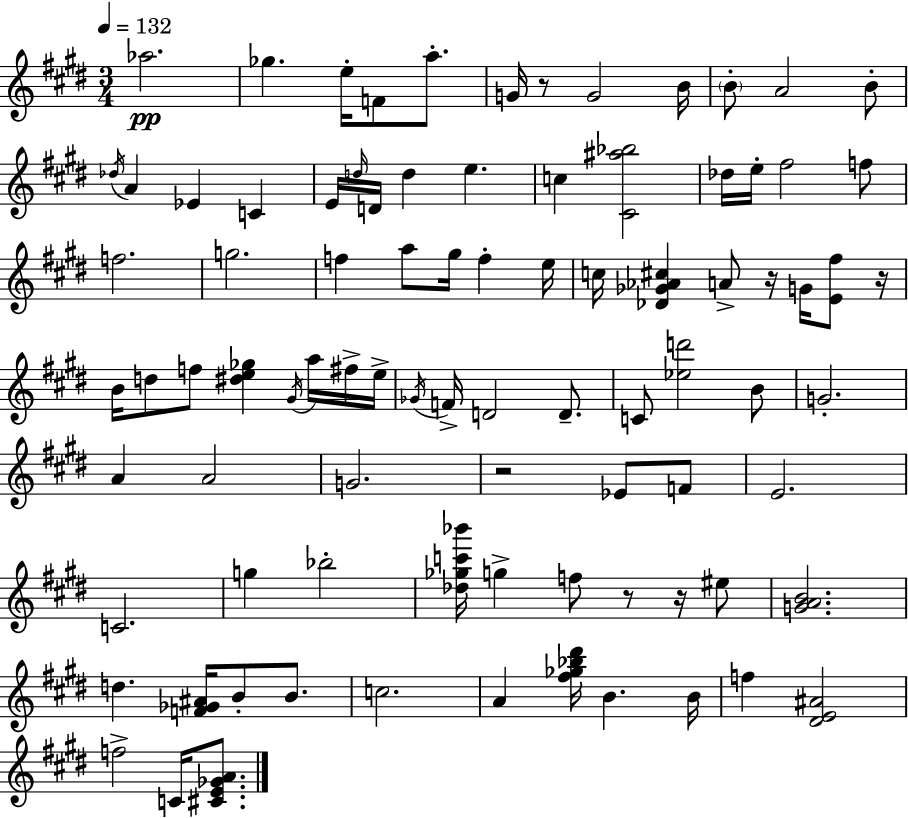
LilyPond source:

{
  \clef treble
  \numericTimeSignature
  \time 3/4
  \key e \major
  \tempo 4 = 132
  aes''2.\pp | ges''4. e''16-. f'8 a''8.-. | g'16 r8 g'2 b'16 | \parenthesize b'8-. a'2 b'8-. | \break \acciaccatura { des''16 } a'4 ees'4 c'4 | e'16 \grace { d''16 } d'16 d''4 e''4. | c''4 <cis' ais'' bes''>2 | des''16 e''16-. fis''2 f''8 | \break f''2. | g''2. | f''4 a''8 gis''16 f''4-. e''16 | c''16 <des' ges' aes' cis''>4 a'8-> r16 g'16 <e' fis''>8 r16 | \break b'16 d''8 f''8 <dis'' e'' ges''>4 \acciaccatura { gis'16 } a''16 fis''16-> e''16-> | \acciaccatura { ges'16 } f'16-> d'2 d'8.-- | c'8 <ees'' d'''>2 b'8 | g'2.-. | \break a'4 a'2 | g'2. | r2 ees'8 f'8 | e'2. | \break c'2. | g''4 bes''2-. | <des'' ges'' c''' bes'''>16 g''4-> f''8 r8 r16 eis''8 | <g' a' b'>2. | \break d''4. <f' ges' ais'>16 b'8-. b'8. | c''2. | a'4 <fis'' ges'' bes'' dis'''>16 b'4. b'16 | f''4 <dis' e' ais'>2 | \break f''2-> c'16 <cis' e' ges' a'>8. | \bar "|."
}